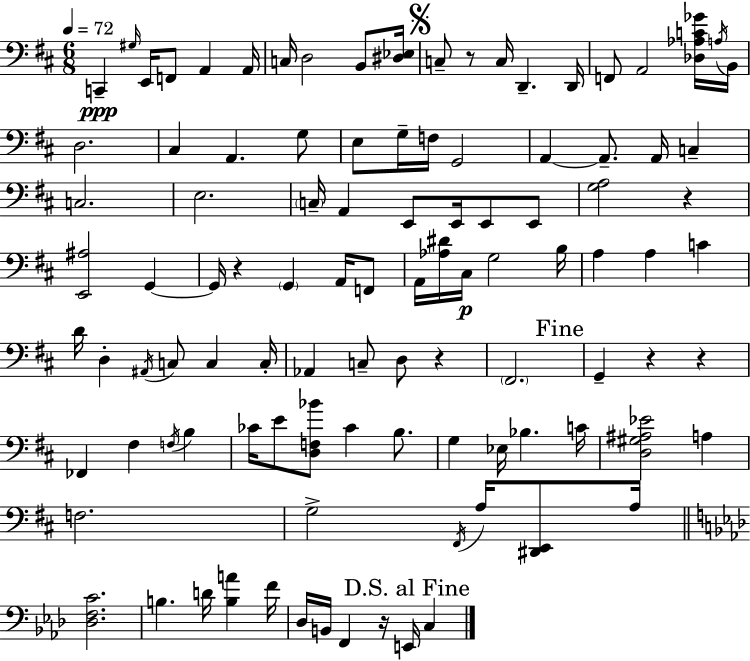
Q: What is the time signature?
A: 6/8